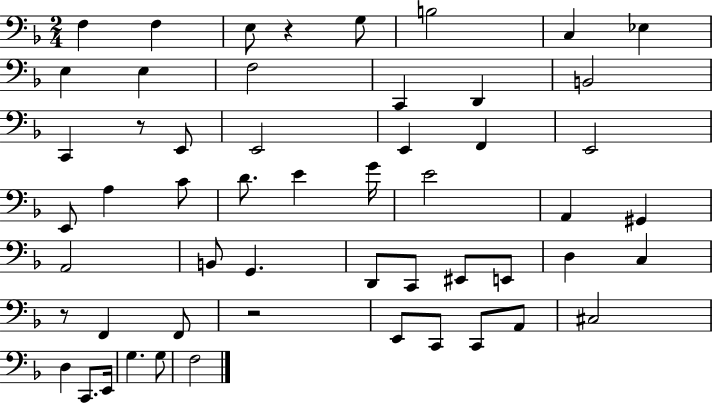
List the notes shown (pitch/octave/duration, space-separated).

F3/q F3/q E3/e R/q G3/e B3/h C3/q Eb3/q E3/q E3/q F3/h C2/q D2/q B2/h C2/q R/e E2/e E2/h E2/q F2/q E2/h E2/e A3/q C4/e D4/e. E4/q G4/s E4/h A2/q G#2/q A2/h B2/e G2/q. D2/e C2/e E#2/e E2/e D3/q C3/q R/e F2/q F2/e R/h E2/e C2/e C2/e A2/e C#3/h D3/q C2/e. E2/s G3/q. G3/e F3/h